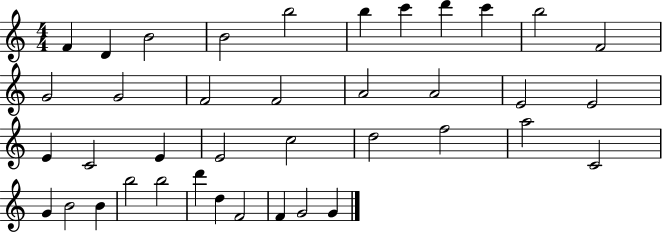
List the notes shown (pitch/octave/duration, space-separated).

F4/q D4/q B4/h B4/h B5/h B5/q C6/q D6/q C6/q B5/h F4/h G4/h G4/h F4/h F4/h A4/h A4/h E4/h E4/h E4/q C4/h E4/q E4/h C5/h D5/h F5/h A5/h C4/h G4/q B4/h B4/q B5/h B5/h D6/q D5/q F4/h F4/q G4/h G4/q